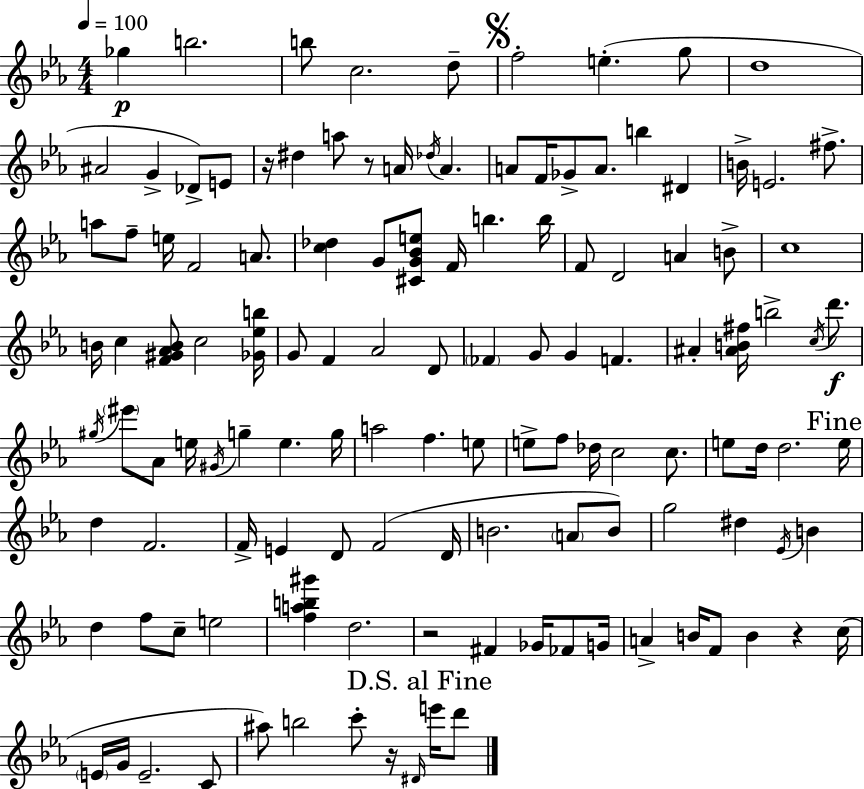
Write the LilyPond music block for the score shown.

{
  \clef treble
  \numericTimeSignature
  \time 4/4
  \key c \minor
  \tempo 4 = 100
  ges''4\p b''2. | b''8 c''2. d''8-- | \mark \markup { \musicglyph "scripts.segno" } f''2-. e''4.-.( g''8 | d''1 | \break ais'2 g'4-> des'8->) e'8 | r16 dis''4 a''8 r8 a'16 \acciaccatura { des''16 } a'4. | a'8 f'16 ges'8-> a'8. b''4 dis'4 | b'16-> e'2. fis''8.-> | \break a''8 f''8-- e''16 f'2 a'8. | <c'' des''>4 g'8 <cis' g' bes' e''>8 f'16 b''4. b''16 | f'8 d'2 a'4 b'8-> | c''1 | \break b'16 c''4 <f' gis' aes' b'>8 c''2 <ges' ees'' b''>16 | g'8 f'4 aes'2 d'8 | \parenthesize fes'4 g'8 g'4 f'4. | ais'4-. <ais' b' fis''>16 b''2-> \acciaccatura { c''16 } d'''8.\f | \break \acciaccatura { gis''16 } \parenthesize eis'''8 aes'8 e''16 \acciaccatura { gis'16 } g''4-- e''4. g''16 | a''2 f''4. e''8 | e''8-> f''8 des''16 c''2 c''8. | e''8 d''16 d''2. e''16 | \break \once \override Score.RehearsalMark.break-visibility = #begin-of-line-invisible \once \override Score.RehearsalMark.self-alignment-X = #RIGHT \mark "Fine" d''4 f'2. | f'16-> e'4 d'8 f'2( d'16 | b'2. \parenthesize a'8 b'8) | g''2 dis''4 \acciaccatura { ees'16 } b'4 | \break d''4 f''8 c''8-- e''2 | <f'' a'' b'' gis'''>4 d''2. | r2 fis'4 ges'16 fes'8 g'16 | a'4-> b'16 f'8 b'4 r4 c''16( | \break \parenthesize e'16 g'16 e'2.-- c'8 | ais''8) b''2 c'''8-. r16 \grace { dis'16 } e'''16 d'''8 | \once \override Score.RehearsalMark.break-visibility = #begin-of-line-invisible \once \override Score.RehearsalMark.self-alignment-X = #RIGHT \mark "D.S. al Fine" \bar "|."
}